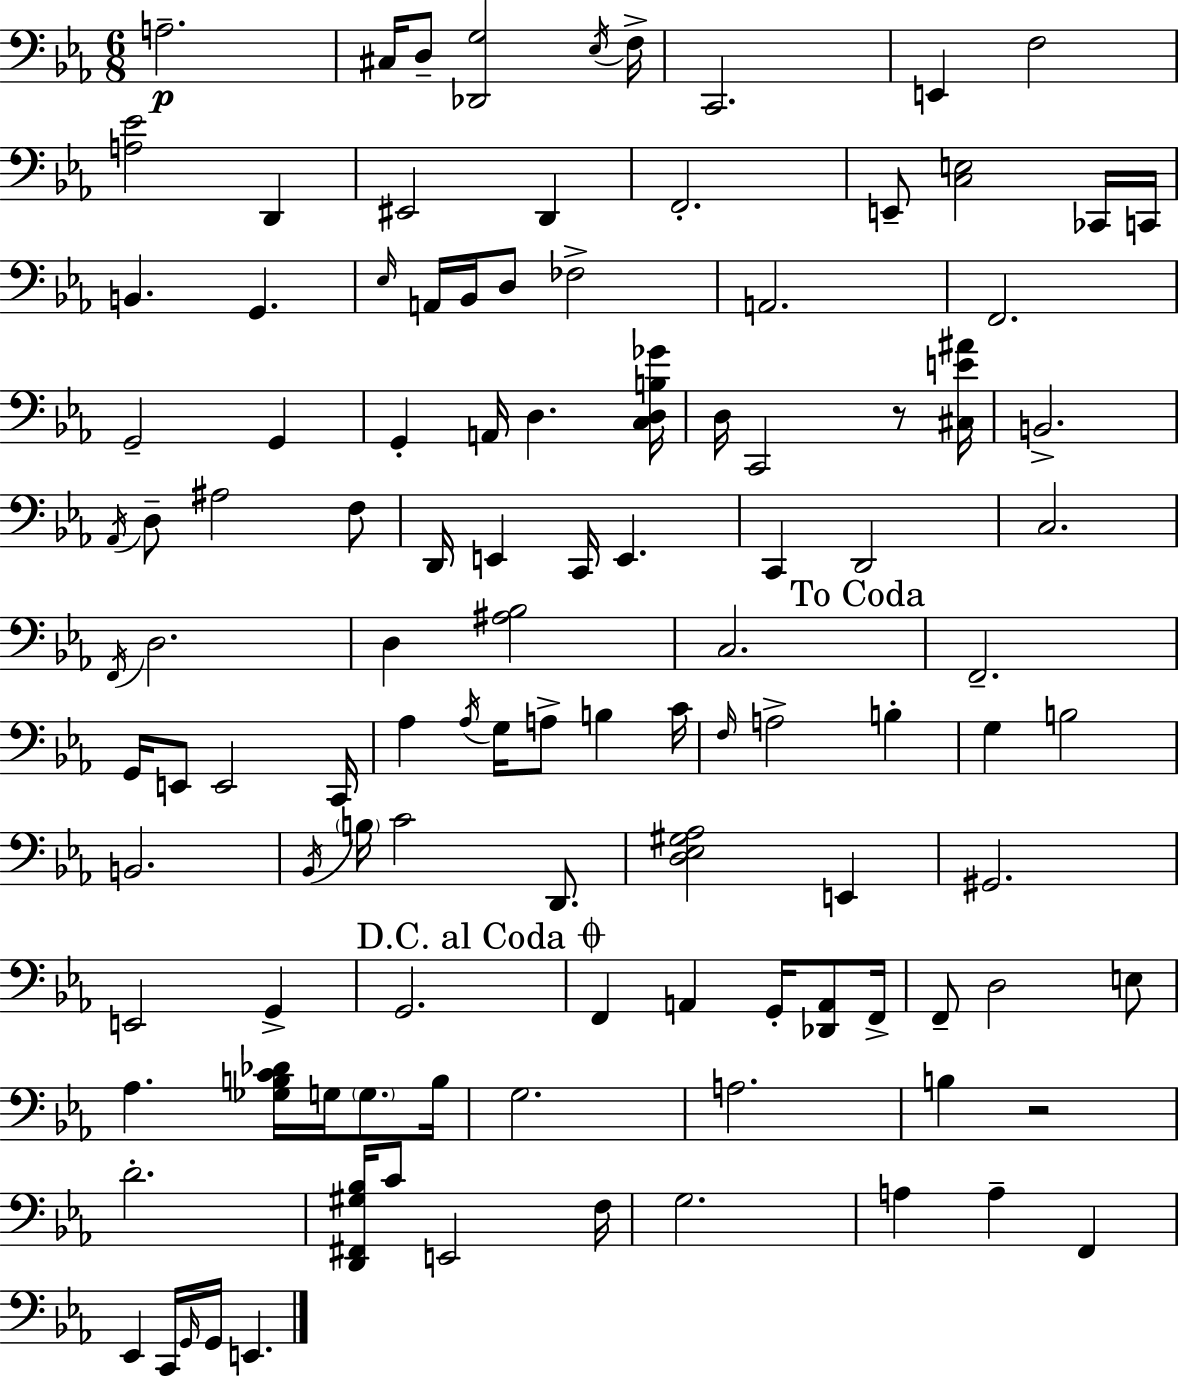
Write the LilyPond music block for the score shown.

{
  \clef bass
  \numericTimeSignature
  \time 6/8
  \key c \minor
  a2.--\p | cis16 d8-- <des, g>2 \acciaccatura { ees16 } f16-> | c,2. | e,4 f2 | \break <a ees'>2 d,4 | eis,2 d,4 | f,2.-. | e,8-- <c e>2 ces,16 c,16 | \break b,4. g,4. | \grace { ees16 } a,16 bes,16 d8 fes2-> | a,2. | f,2. | \break g,2-- g,4 | g,4-. a,16 d4. <c d b ges'>16 | d16 c,2 r8 <cis e' ais'>16 | b,2.-> | \break \acciaccatura { aes,16 } d8-- ais2 f8 | d,16 e,4 c,16 e,4. | c,4 d,2 | c2. | \break \acciaccatura { f,16 } d2. | d4 <ais bes>2 | c2. | \once \override Score.RehearsalMark.break-visibility = #begin-of-line-invisible \once \override Score.RehearsalMark.self-alignment-X = #RIGHT \mark "To Coda" f,2.-- | \break g,16 e,8 e,2 c,16 | aes4 \acciaccatura { aes16 } g16 a8-> b4 c'16 | \grace { f16 } a2-> b4-. | g4 b2 | \break b,2. | \acciaccatura { bes,16 } \parenthesize b16 c'2 d,8. | <d ees gis aes>2 e,4 | gis,2. | \break e,2 g,4-> | g,2. | \once \override Score.RehearsalMark.break-visibility = #begin-of-line-invisible \once \override Score.RehearsalMark.self-alignment-X = #RIGHT \mark "D.C. al Coda" <>^\markup { \musicglyph "scripts.coda" } f,4 a,4 g,16-. <des, a,>8 f,16-> | f,8-- d2 e8 | \break aes4. <ges b c' des'>16 g16 \parenthesize g8. b16 | g2. | a2. | b4 r2 | \break d'2.-. | <d, fis, gis bes>16 c'8 e,2 f16 | g2. | a4 a4-- f,4 | \break ees,4 c,16 \grace { g,16 } g,16 e,4. | \bar "|."
}